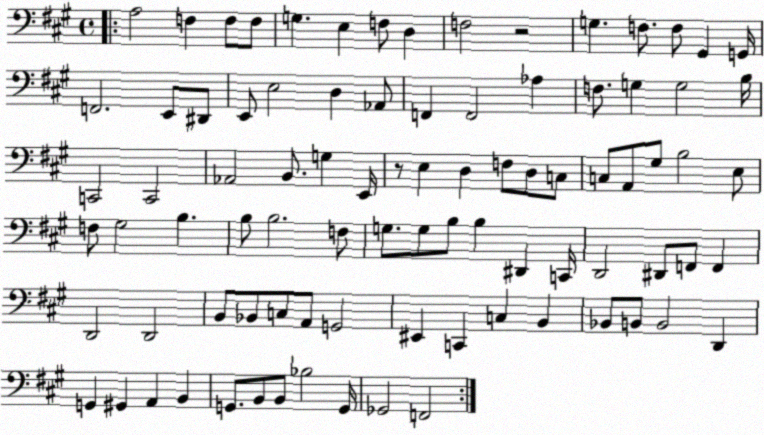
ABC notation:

X:1
T:
M:C
L:1/8
K:A clef=bass
|: A,4 =F,2 =F, =F, | =G,3 E,2 =F, D,2 | =F,4 z4 | =G,3 =F,3/2 =F, ^G,,2 =G,,/2 |
=F,,6 E,, ^D,, | E,, E,4 D,2 _A,, | =F,,2 =F,,4 _A,2 | =F,3/2 =G,2 =G,4 B,/2 |
=C,,4 =C,,4 | _A,,4 B,,3/2 =G,2 E,,/2 | z E,2 D,2 =F, D, =C, | =C, A,, G, B,4 E, |
=F, G,4 B,3 | B, B,6 =F, | =G,3/2 =G, B, B,2 ^D,,2 =C,,/2 | D,,4 ^D,, =F,, =F,,2 |
D,,4 D,,4 | B,, _B,, =C, A,, =G,,4 | ^E,,2 =C,,2 =C,2 B,,2 | _B,, =B,, =B,,4 D,,2 |
=G,,2 ^G,,2 A,,2 B,,2 | =G,,3/2 B,, B,, _B,4 =G,,/2 | _G,,4 =F,,4 :|